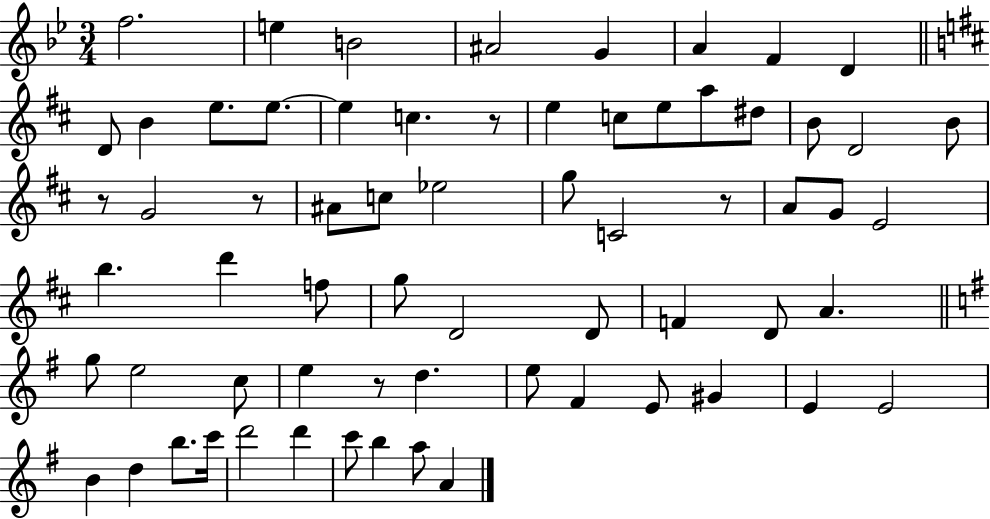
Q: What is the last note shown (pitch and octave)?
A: A4